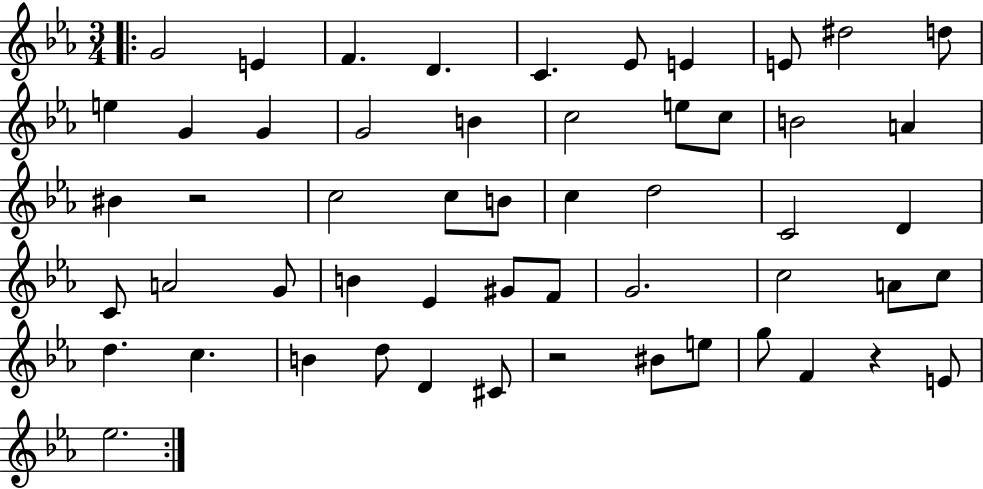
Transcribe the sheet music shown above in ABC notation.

X:1
T:
M:3/4
L:1/8
K:Eb
|: G4 =E2 | F3 D3 | C3 E =E2 | =E ^d4 =d |
=e2 G2 G2 | G4 =B2 | c4 =e c | =B4 =A2 |
^B2 z4 | c4 c =B | c2 d4 | C4 D2 |
C =A4 G | =B2 E2 ^G F | G6 | c4 =A c |
d3 c3 | =B2 d D2 ^C | z4 ^B =e | g F2 z2 =E |
e6 :|